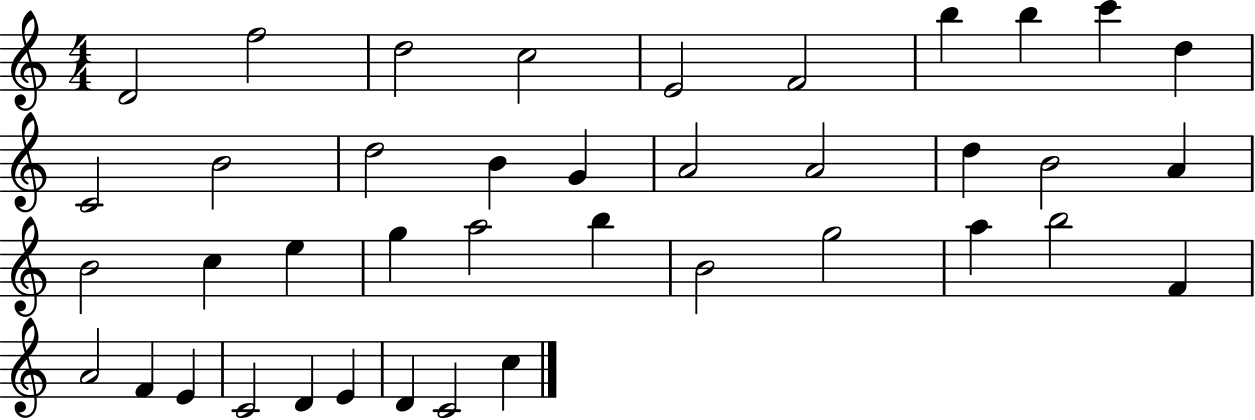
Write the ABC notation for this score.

X:1
T:
M:4/4
L:1/8
K:C
D4 f4 | d4 c4 | E4 F4 | b2 b2 c'2 d2 |
C4 B4 | d4 B2 G2 | A4 A4 | d2 B4 A2 |
B4 c2 e2 | g2 a4 b2 | B4 g4 | a2 b4 F2 |
A4 F2 E2 | C4 D2 E2 | D2 C4 c2 |]